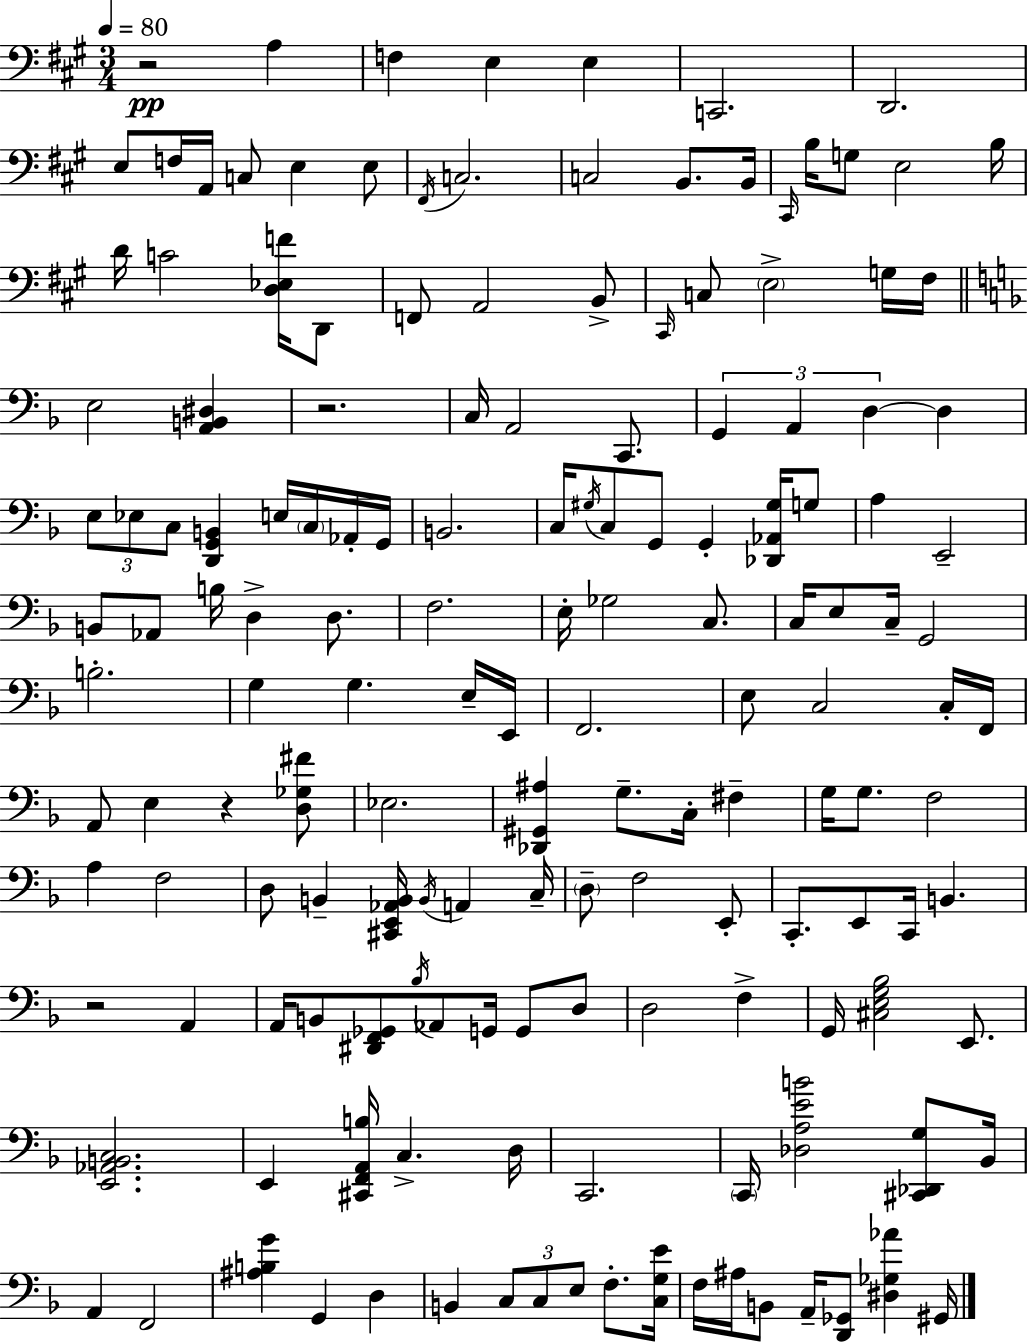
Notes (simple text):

R/h A3/q F3/q E3/q E3/q C2/h. D2/h. E3/e F3/s A2/s C3/e E3/q E3/e {F#2/s} C3/h. C3/h B2/e. B2/s {C#2/s} B3/s G3/e E3/h B3/s D4/s C4/h [D3,Eb3,F4]/s D2/e F2/e A2/h B2/e {C#2/s} C3/e E3/h G3/s F#3/s E3/h [A2,B2,D#3]/q R/h. C3/s A2/h C2/e. 3(G2/q A2/q D3/q) D3/q 3(E3/e Eb3/e C3/e) [D2,G2,B2]/q E3/s C3/s Ab2/s G2/s B2/h. C3/s {G#3/s} C3/e G2/e G2/q [Db2,Ab2,G#3]/s G3/e A3/q E2/h B2/e Ab2/e B3/s D3/q D3/e. F3/h. E3/s Gb3/h C3/e. C3/s E3/e C3/s G2/h B3/h. G3/q G3/q. E3/s E2/s F2/h. E3/e C3/h C3/s F2/s A2/e E3/q R/q [D3,Gb3,F#4]/e Eb3/h. [Db2,G#2,A#3]/q G3/e. C3/s F#3/q G3/s G3/e. F3/h A3/q F3/h D3/e B2/q [C#2,E2,Ab2,B2]/s {B2/s} A2/q C3/s D3/e F3/h E2/e C2/e. E2/e C2/s B2/q. R/h A2/q A2/s B2/e [D#2,F2,Gb2]/e {Bb3/s} Ab2/e G2/s G2/e D3/e D3/h F3/q G2/s [C#3,E3,G3,Bb3]/h E2/e. [E2,Ab2,B2,C3]/h. E2/q [C#2,F2,A2,B3]/s C3/q. D3/s C2/h. C2/s [Db3,A3,E4,B4]/h [C#2,Db2,G3]/e Bb2/s A2/q F2/h [A#3,B3,G4]/q G2/q D3/q B2/q 3(C3/e C3/e E3/e) F3/e. [C3,G3,E4]/s F3/s A#3/s B2/e A2/s [D2,Gb2]/e [D#3,Gb3,Ab4]/q G#2/s